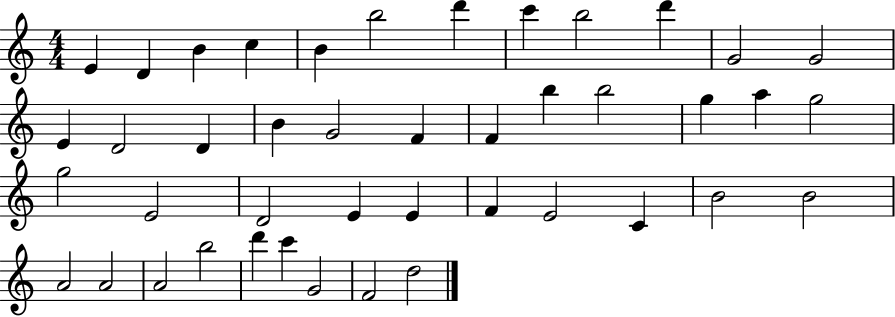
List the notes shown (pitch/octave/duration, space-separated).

E4/q D4/q B4/q C5/q B4/q B5/h D6/q C6/q B5/h D6/q G4/h G4/h E4/q D4/h D4/q B4/q G4/h F4/q F4/q B5/q B5/h G5/q A5/q G5/h G5/h E4/h D4/h E4/q E4/q F4/q E4/h C4/q B4/h B4/h A4/h A4/h A4/h B5/h D6/q C6/q G4/h F4/h D5/h